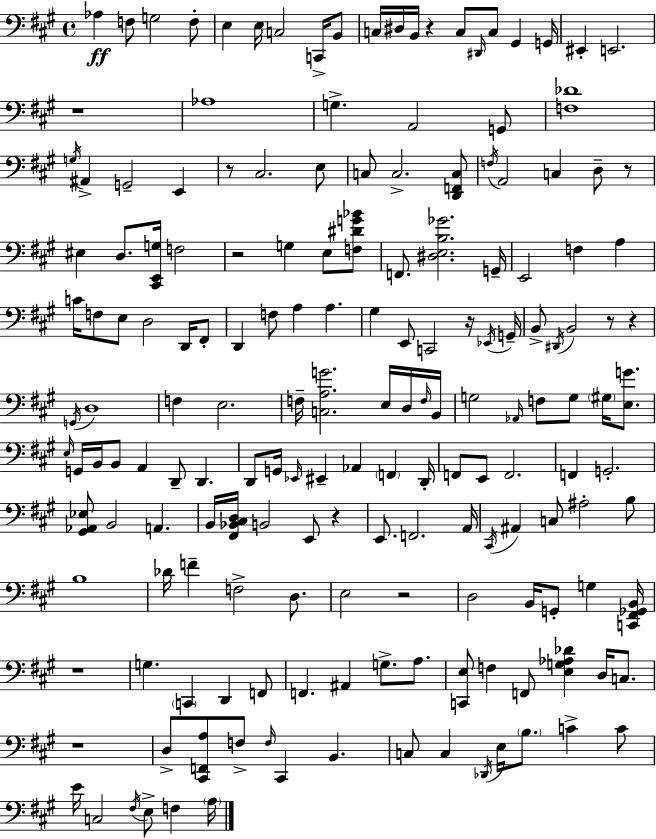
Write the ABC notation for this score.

X:1
T:
M:C
L:1/8
K:A clef=bass
!ff!_A,2 =F, =G,4 .=F, | E,2 E,/2 =C,4 !accent!=C,,/2 B,, | =C,/2 ^D,/2 B,,/2 z2 =C, {^D,,/2} =C, G,,2 =G,,/2 | .^E,,2 =E,,6 |
z8 | _A,8 | !accent!=G,3 A,,4 =G,, | [=F,_D]8 |
{/=G,/2} !accent!^A,,2 !tenuto!=G,,4 E,,2 | z C,6 E, | =C, !accent!=C,6 [D,,=F,,=C,] | {/=F,/2} A,,4 =C,2 !tenuto!D, z |
^E,2 D,3/2 [C,,=E,,=G,]/2 =F,4 | z4 =G,2 E, [=F,^D=G_B] | =F,,3/2 [^D,E,B,_G]6 !tenuto!=G,,/2 | E,,4 =F,2 A,2 |
=C/2 =F, E, D,4 D,,/2 .^F,, | D,,2 =F, A,2 A,3 | G,2 E,, =C,,4 z/2 {/_E,,/2} !tenuto!=G,,/2 | !accent!B,, {/^D,,/2} B,,4 z z2 |
{/=G,,/2} D,8 | =F,2 E,6 | !tenuto!=F,/2 [=C,A,=G]6 E,/2 D,/2 {=F,/2} B,,/2 | =G,4 {_A,,/2} =F, =G, ^G,/2 [E,=G]3/2 |
{E,/2} =G,,/2 B,,/2 B,, A,,2 !tenuto!D,, D,,3 | D,, =G,,/2 {_E,,/2} !tenuto!^E,,2 _A,,2 =F,,2 .D,,/2 | =F,, E,, =F,,6 | =F,,2 .=G,,6 |
[G,,_A,,_E,] B,,4 =A,,3 | B,,/2 [F,,_B,,C,D,]/2 =B,,4 E,, z2 | E,,3/2 =F,,6 A,,/2 | {/C,,/2} ^A,,2 =C, .^A,4 B, |
B,8 | _D/2 !tenuto!=F2 !accent!=F,4 =D,3/2 | E,4 z4 | D,4 B,,/2 .=G,, =G,2 [=C,,F,,_G,,B,,]/2 |
z8 | =G,3 =C,,2 D,,2 =F,, | =F,,3 ^A,,2 !accent!=G,3/2 =A,3/2 | [=C,,E,] =F,2 =F,, [E,=G,_A,_D]2 =D,/2 =C,3/2 |
z8 | !accent!D, [C,,=F,,A,] !accent!=F, {=F,/2} C,,2 B,,3 | =C, =C,2 {/_D,,/2} E,/2 B,3/2 !accent!=C2 =C | E/2 =C,4 {/F,/2} !accent!E, =F,2 A,/2 |]